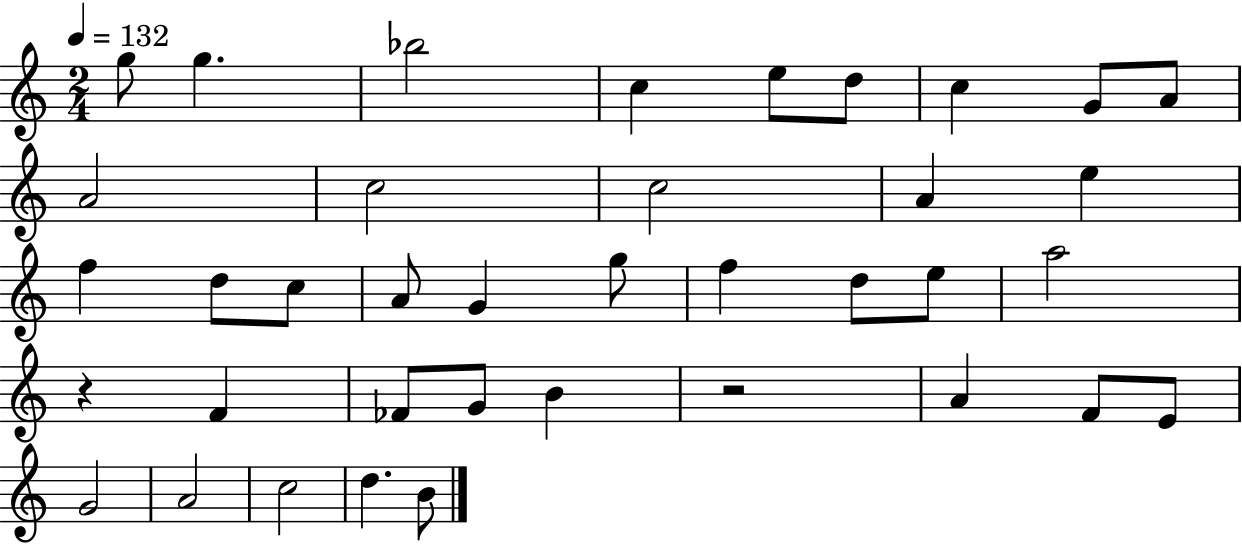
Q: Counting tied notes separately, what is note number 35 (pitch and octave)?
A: D5